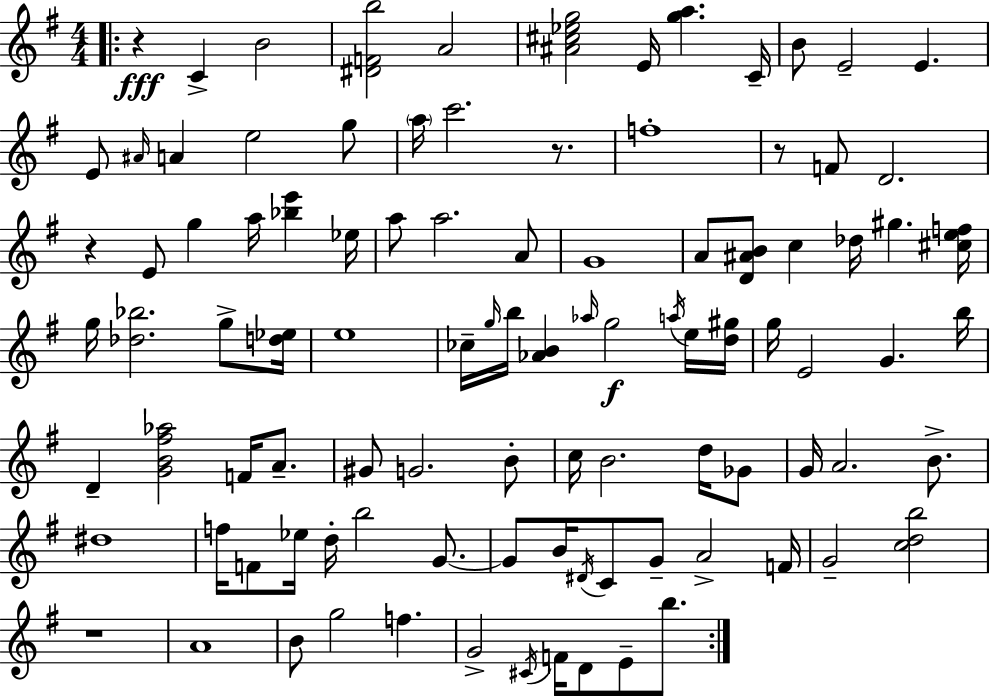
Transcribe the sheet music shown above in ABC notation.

X:1
T:
M:4/4
L:1/8
K:G
|: !fff!z2 !accent!C2 B4 | [^D=Fb]4 A4 | [^A^c_eg]4 =E/2 [g=a]3 !tenuto!=C/2 | B !tenuto!E4 E3 |
E {^A/2} =A2 e4 g | a/2 c'6 z3/2 | .=f8 | z =F D6 |
z2 E g2 a/2 [_be']2 _e/2 | a a6 A | G8 | A [D^AB] c2 _d/2 ^g3 [^ce=f]/2 |
g/2 [_d_b]6 !accent!g [=d_e]/2 | e8 | !tenuto!_c/2 {g/2} b/2 [_AB]2 {_a/2} !f!g4 {/=a/2} e/2 [d^g]/2 | g/2 E4 G3 b/2 |
!tenuto!D2 [GBf_a]4 =F/2 !tenuto!=A3/2 | ^G =G6 .B | c/2 B6 d/2 _G | G/2 A6 !accent!B3/2 |
^d8 | =f/2 =F _e/2 .d/2 b4 G3/2- | G B/2 {/^D/2} C !tenuto!G !accent!A4 =F/2 | !tenuto!G4 [cdb]4 |
z8 | A8 | B g4 =f3 | !accent!G4 {/^C/2} =F/2 D !tenuto!E b3/2 :|